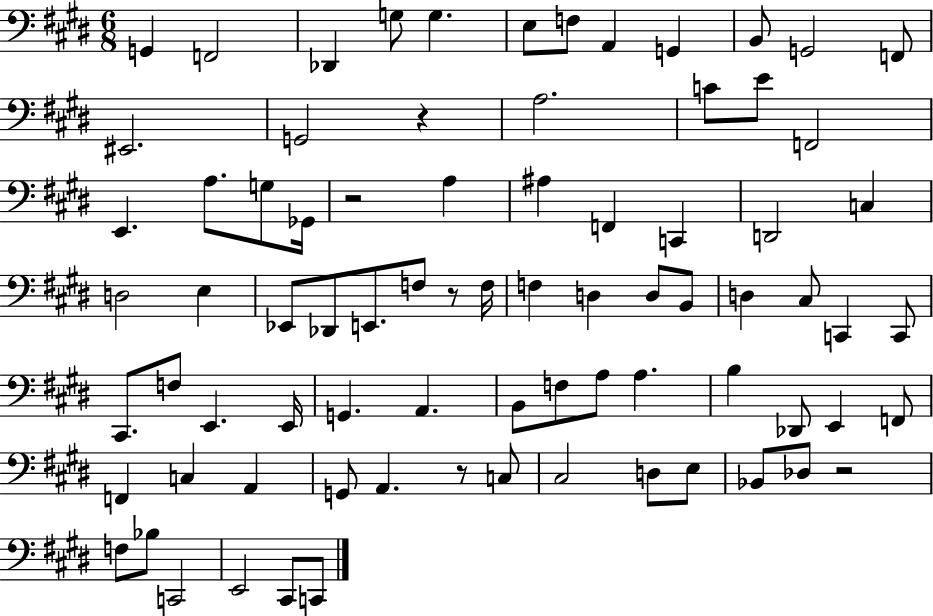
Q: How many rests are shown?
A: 5